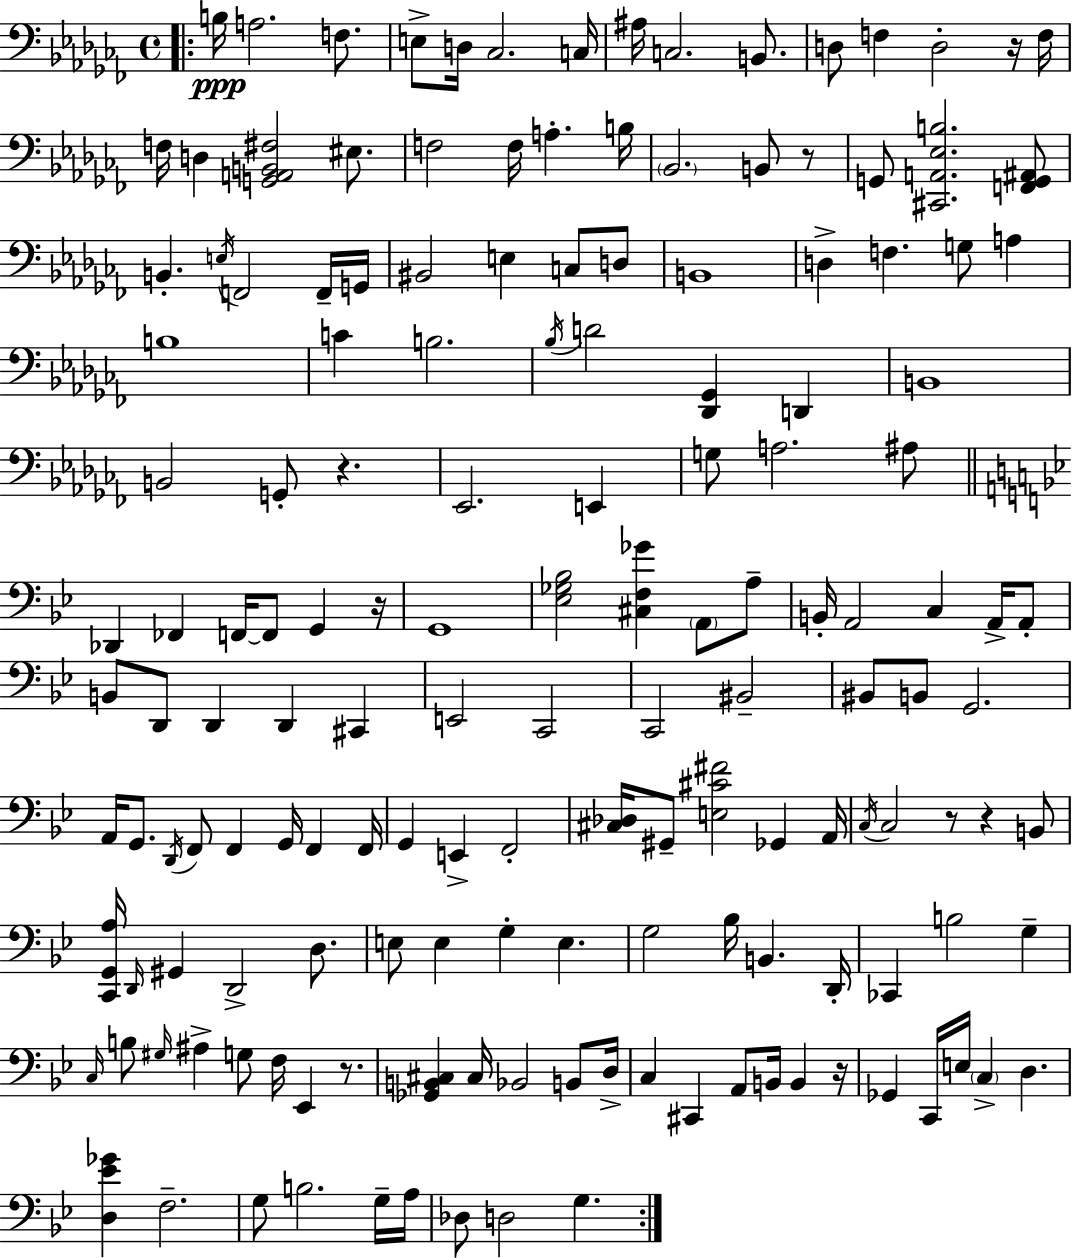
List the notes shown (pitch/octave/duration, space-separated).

B3/s A3/h. F3/e. E3/e D3/s Cb3/h. C3/s A#3/s C3/h. B2/e. D3/e F3/q D3/h R/s F3/s F3/s D3/q [G2,A2,B2,F#3]/h E#3/e. F3/h F3/s A3/q. B3/s Bb2/h. B2/e R/e G2/e [C#2,A2,Eb3,B3]/h. [F2,G2,A#2]/e B2/q. {E3/s} F2/h F2/s G2/s B#2/h E3/q C3/e D3/e B2/w D3/q F3/q. G3/e A3/q B3/w C4/q B3/h. {Bb3/s} D4/h [Db2,Gb2]/q D2/q B2/w B2/h G2/e R/q. Eb2/h. E2/q G3/e A3/h. A#3/e Db2/q Fb2/q F2/s F2/e G2/q R/s G2/w [Eb3,Gb3,Bb3]/h [C#3,F3,Gb4]/q A2/e A3/e B2/s A2/h C3/q A2/s A2/e B2/e D2/e D2/q D2/q C#2/q E2/h C2/h C2/h B#2/h B#2/e B2/e G2/h. A2/s G2/e. {D2/s} F2/e F2/q G2/s F2/q F2/s G2/q E2/q F2/h [C#3,Db3]/s G#2/e [E3,C#4,F#4]/h Gb2/q A2/s {C3/s} C3/h R/e R/q B2/e [C2,G2,A3]/s {D2/s} G#2/q D2/h D3/e. E3/e E3/q G3/q E3/q. G3/h Bb3/s B2/q. D2/s Cb2/q B3/h G3/q {C3/s} B3/e {G#3/s} A#3/q G3/e F3/s Eb2/q R/e. [Gb2,B2,C#3]/q C#3/s Bb2/h B2/e D3/s C3/q C#2/q A2/e B2/s B2/q R/s Gb2/q C2/s E3/s C3/q D3/q. [D3,Eb4,Gb4]/q F3/h. G3/e B3/h. G3/s A3/s Db3/e D3/h G3/q.